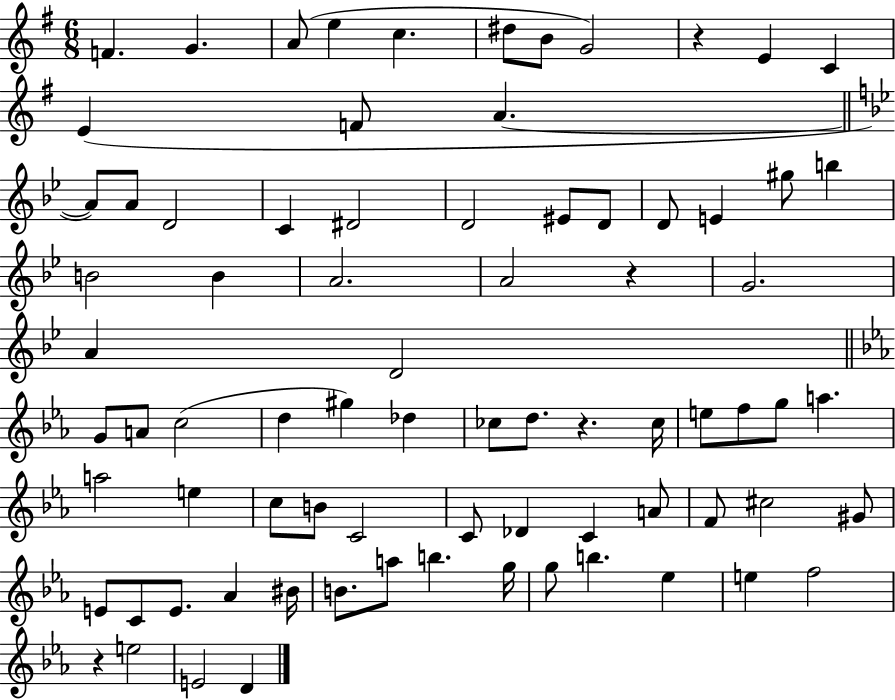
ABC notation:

X:1
T:
M:6/8
L:1/8
K:G
=F3 G3 | (A e2 c3 | ^d B G4) | z2 E2 C2 |
(E2 =F A3- ||
K:Gm
A) A D4 | C2 ^D4 | D4 ^E D | D =E2 ^g =b2 |
=B4 =B2 | A6 | A4 z2 | G6 |
A2 D4 ||
K:Cm
G =A (c4 | d2 ^g2) _d2 | _c d3/2 z3 _c/2 | =e f g =a3 |
=a4 =e2 | c =B C4 | C _D2 C2 =A | F ^c4 ^G |
=E C =E3/2 A2 ^B/2 | =B3/2 =a =b3 g/2 | g =b3 e2 | =e2 f4 |
z2 =e4 | =E4 D2 |]